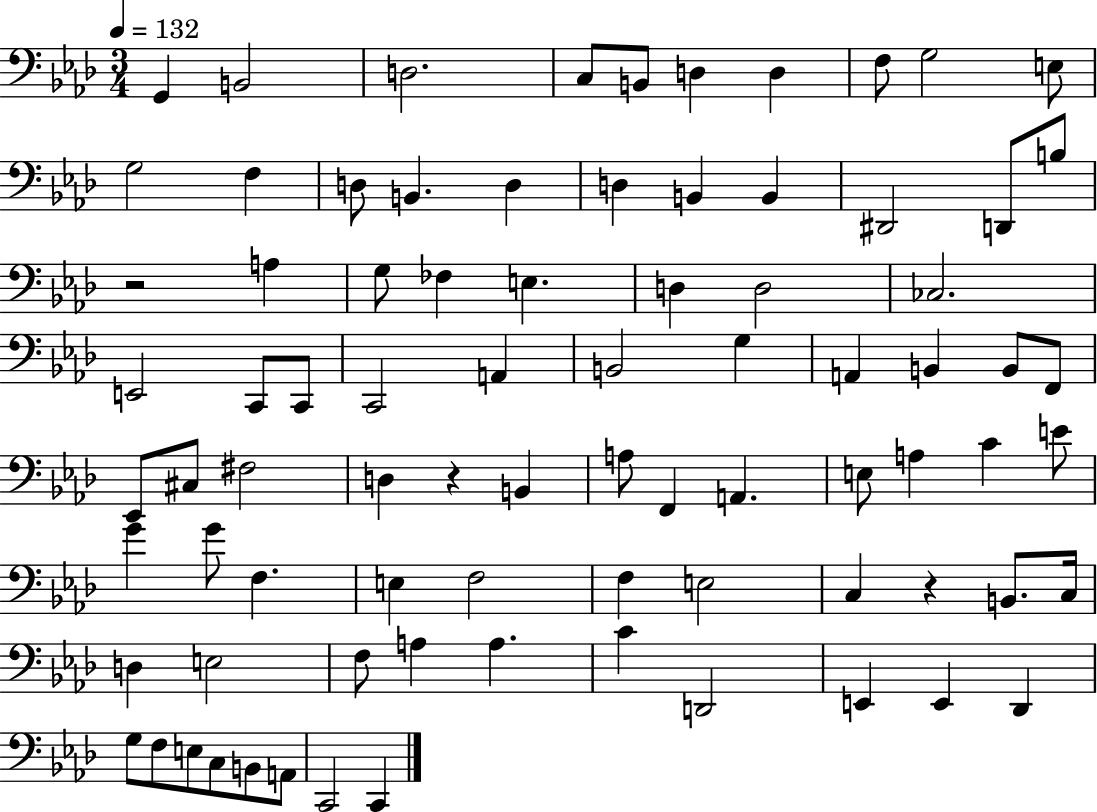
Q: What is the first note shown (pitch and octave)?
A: G2